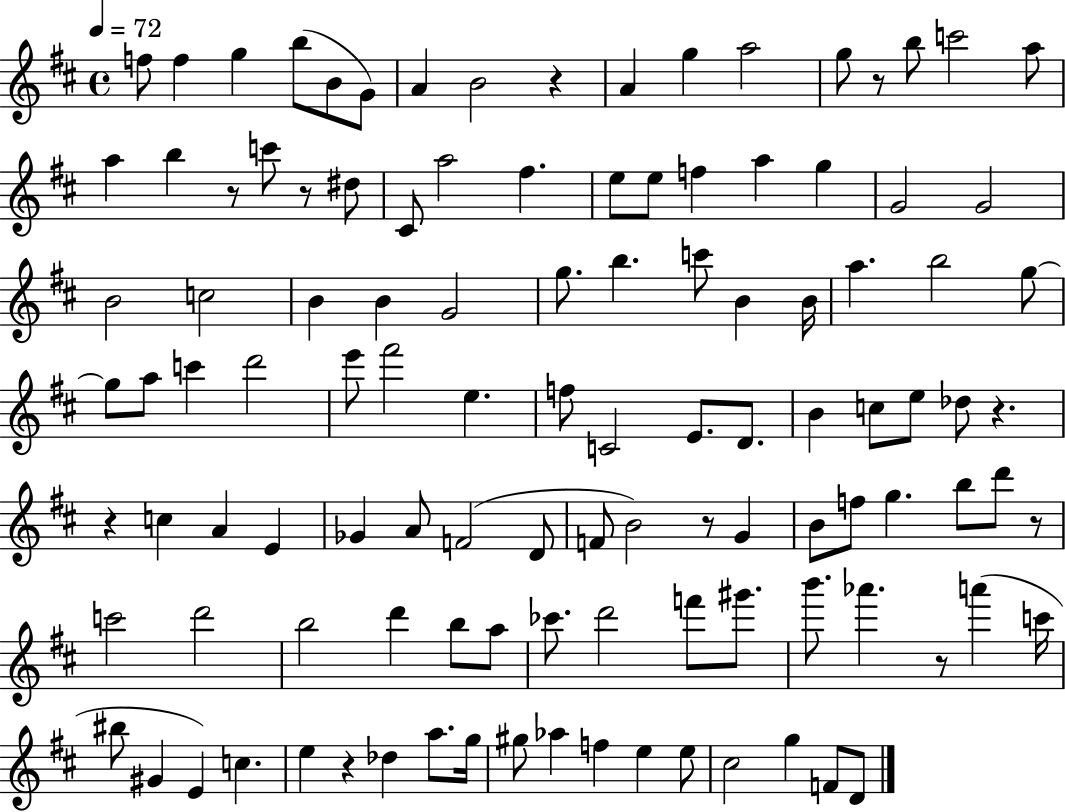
X:1
T:
M:C
L:1/8
Q:1/4=72
K:D
=f =f2 g2 (b B G) | A2 B4 z2 | A2 g2 a4 | g z b =c'4 a |
a2 b2 z =c' z ^d | C a4 f3 | e e =f2 a2 g2 | G4 G4 |
B4 =c4 | B2 B2 G4 | g3/2 b3 =c' B2 B/2 | a3 b4 g- |
g a =c'2 d'4 | e' f'4 e3 | =f =C4 E3/2 D3/2 | B2 =c e _d z3 |
z2 =c2 A2 E2 | _G2 A (=F4 D | =F B4) z G2 | B =f g3 b d' z |
=c'4 d'4 | b4 d'2 b a | _c'3/2 d'4 =f' ^g'3/2 | b'3/2 _a'3 z (=a'2 =c'/2 |
^b ^G2 E2) =c3 | e2 z2 _d2 a3/2 g/2 | ^g _a2 =f2 e2 e | c4 g2 =F D |]